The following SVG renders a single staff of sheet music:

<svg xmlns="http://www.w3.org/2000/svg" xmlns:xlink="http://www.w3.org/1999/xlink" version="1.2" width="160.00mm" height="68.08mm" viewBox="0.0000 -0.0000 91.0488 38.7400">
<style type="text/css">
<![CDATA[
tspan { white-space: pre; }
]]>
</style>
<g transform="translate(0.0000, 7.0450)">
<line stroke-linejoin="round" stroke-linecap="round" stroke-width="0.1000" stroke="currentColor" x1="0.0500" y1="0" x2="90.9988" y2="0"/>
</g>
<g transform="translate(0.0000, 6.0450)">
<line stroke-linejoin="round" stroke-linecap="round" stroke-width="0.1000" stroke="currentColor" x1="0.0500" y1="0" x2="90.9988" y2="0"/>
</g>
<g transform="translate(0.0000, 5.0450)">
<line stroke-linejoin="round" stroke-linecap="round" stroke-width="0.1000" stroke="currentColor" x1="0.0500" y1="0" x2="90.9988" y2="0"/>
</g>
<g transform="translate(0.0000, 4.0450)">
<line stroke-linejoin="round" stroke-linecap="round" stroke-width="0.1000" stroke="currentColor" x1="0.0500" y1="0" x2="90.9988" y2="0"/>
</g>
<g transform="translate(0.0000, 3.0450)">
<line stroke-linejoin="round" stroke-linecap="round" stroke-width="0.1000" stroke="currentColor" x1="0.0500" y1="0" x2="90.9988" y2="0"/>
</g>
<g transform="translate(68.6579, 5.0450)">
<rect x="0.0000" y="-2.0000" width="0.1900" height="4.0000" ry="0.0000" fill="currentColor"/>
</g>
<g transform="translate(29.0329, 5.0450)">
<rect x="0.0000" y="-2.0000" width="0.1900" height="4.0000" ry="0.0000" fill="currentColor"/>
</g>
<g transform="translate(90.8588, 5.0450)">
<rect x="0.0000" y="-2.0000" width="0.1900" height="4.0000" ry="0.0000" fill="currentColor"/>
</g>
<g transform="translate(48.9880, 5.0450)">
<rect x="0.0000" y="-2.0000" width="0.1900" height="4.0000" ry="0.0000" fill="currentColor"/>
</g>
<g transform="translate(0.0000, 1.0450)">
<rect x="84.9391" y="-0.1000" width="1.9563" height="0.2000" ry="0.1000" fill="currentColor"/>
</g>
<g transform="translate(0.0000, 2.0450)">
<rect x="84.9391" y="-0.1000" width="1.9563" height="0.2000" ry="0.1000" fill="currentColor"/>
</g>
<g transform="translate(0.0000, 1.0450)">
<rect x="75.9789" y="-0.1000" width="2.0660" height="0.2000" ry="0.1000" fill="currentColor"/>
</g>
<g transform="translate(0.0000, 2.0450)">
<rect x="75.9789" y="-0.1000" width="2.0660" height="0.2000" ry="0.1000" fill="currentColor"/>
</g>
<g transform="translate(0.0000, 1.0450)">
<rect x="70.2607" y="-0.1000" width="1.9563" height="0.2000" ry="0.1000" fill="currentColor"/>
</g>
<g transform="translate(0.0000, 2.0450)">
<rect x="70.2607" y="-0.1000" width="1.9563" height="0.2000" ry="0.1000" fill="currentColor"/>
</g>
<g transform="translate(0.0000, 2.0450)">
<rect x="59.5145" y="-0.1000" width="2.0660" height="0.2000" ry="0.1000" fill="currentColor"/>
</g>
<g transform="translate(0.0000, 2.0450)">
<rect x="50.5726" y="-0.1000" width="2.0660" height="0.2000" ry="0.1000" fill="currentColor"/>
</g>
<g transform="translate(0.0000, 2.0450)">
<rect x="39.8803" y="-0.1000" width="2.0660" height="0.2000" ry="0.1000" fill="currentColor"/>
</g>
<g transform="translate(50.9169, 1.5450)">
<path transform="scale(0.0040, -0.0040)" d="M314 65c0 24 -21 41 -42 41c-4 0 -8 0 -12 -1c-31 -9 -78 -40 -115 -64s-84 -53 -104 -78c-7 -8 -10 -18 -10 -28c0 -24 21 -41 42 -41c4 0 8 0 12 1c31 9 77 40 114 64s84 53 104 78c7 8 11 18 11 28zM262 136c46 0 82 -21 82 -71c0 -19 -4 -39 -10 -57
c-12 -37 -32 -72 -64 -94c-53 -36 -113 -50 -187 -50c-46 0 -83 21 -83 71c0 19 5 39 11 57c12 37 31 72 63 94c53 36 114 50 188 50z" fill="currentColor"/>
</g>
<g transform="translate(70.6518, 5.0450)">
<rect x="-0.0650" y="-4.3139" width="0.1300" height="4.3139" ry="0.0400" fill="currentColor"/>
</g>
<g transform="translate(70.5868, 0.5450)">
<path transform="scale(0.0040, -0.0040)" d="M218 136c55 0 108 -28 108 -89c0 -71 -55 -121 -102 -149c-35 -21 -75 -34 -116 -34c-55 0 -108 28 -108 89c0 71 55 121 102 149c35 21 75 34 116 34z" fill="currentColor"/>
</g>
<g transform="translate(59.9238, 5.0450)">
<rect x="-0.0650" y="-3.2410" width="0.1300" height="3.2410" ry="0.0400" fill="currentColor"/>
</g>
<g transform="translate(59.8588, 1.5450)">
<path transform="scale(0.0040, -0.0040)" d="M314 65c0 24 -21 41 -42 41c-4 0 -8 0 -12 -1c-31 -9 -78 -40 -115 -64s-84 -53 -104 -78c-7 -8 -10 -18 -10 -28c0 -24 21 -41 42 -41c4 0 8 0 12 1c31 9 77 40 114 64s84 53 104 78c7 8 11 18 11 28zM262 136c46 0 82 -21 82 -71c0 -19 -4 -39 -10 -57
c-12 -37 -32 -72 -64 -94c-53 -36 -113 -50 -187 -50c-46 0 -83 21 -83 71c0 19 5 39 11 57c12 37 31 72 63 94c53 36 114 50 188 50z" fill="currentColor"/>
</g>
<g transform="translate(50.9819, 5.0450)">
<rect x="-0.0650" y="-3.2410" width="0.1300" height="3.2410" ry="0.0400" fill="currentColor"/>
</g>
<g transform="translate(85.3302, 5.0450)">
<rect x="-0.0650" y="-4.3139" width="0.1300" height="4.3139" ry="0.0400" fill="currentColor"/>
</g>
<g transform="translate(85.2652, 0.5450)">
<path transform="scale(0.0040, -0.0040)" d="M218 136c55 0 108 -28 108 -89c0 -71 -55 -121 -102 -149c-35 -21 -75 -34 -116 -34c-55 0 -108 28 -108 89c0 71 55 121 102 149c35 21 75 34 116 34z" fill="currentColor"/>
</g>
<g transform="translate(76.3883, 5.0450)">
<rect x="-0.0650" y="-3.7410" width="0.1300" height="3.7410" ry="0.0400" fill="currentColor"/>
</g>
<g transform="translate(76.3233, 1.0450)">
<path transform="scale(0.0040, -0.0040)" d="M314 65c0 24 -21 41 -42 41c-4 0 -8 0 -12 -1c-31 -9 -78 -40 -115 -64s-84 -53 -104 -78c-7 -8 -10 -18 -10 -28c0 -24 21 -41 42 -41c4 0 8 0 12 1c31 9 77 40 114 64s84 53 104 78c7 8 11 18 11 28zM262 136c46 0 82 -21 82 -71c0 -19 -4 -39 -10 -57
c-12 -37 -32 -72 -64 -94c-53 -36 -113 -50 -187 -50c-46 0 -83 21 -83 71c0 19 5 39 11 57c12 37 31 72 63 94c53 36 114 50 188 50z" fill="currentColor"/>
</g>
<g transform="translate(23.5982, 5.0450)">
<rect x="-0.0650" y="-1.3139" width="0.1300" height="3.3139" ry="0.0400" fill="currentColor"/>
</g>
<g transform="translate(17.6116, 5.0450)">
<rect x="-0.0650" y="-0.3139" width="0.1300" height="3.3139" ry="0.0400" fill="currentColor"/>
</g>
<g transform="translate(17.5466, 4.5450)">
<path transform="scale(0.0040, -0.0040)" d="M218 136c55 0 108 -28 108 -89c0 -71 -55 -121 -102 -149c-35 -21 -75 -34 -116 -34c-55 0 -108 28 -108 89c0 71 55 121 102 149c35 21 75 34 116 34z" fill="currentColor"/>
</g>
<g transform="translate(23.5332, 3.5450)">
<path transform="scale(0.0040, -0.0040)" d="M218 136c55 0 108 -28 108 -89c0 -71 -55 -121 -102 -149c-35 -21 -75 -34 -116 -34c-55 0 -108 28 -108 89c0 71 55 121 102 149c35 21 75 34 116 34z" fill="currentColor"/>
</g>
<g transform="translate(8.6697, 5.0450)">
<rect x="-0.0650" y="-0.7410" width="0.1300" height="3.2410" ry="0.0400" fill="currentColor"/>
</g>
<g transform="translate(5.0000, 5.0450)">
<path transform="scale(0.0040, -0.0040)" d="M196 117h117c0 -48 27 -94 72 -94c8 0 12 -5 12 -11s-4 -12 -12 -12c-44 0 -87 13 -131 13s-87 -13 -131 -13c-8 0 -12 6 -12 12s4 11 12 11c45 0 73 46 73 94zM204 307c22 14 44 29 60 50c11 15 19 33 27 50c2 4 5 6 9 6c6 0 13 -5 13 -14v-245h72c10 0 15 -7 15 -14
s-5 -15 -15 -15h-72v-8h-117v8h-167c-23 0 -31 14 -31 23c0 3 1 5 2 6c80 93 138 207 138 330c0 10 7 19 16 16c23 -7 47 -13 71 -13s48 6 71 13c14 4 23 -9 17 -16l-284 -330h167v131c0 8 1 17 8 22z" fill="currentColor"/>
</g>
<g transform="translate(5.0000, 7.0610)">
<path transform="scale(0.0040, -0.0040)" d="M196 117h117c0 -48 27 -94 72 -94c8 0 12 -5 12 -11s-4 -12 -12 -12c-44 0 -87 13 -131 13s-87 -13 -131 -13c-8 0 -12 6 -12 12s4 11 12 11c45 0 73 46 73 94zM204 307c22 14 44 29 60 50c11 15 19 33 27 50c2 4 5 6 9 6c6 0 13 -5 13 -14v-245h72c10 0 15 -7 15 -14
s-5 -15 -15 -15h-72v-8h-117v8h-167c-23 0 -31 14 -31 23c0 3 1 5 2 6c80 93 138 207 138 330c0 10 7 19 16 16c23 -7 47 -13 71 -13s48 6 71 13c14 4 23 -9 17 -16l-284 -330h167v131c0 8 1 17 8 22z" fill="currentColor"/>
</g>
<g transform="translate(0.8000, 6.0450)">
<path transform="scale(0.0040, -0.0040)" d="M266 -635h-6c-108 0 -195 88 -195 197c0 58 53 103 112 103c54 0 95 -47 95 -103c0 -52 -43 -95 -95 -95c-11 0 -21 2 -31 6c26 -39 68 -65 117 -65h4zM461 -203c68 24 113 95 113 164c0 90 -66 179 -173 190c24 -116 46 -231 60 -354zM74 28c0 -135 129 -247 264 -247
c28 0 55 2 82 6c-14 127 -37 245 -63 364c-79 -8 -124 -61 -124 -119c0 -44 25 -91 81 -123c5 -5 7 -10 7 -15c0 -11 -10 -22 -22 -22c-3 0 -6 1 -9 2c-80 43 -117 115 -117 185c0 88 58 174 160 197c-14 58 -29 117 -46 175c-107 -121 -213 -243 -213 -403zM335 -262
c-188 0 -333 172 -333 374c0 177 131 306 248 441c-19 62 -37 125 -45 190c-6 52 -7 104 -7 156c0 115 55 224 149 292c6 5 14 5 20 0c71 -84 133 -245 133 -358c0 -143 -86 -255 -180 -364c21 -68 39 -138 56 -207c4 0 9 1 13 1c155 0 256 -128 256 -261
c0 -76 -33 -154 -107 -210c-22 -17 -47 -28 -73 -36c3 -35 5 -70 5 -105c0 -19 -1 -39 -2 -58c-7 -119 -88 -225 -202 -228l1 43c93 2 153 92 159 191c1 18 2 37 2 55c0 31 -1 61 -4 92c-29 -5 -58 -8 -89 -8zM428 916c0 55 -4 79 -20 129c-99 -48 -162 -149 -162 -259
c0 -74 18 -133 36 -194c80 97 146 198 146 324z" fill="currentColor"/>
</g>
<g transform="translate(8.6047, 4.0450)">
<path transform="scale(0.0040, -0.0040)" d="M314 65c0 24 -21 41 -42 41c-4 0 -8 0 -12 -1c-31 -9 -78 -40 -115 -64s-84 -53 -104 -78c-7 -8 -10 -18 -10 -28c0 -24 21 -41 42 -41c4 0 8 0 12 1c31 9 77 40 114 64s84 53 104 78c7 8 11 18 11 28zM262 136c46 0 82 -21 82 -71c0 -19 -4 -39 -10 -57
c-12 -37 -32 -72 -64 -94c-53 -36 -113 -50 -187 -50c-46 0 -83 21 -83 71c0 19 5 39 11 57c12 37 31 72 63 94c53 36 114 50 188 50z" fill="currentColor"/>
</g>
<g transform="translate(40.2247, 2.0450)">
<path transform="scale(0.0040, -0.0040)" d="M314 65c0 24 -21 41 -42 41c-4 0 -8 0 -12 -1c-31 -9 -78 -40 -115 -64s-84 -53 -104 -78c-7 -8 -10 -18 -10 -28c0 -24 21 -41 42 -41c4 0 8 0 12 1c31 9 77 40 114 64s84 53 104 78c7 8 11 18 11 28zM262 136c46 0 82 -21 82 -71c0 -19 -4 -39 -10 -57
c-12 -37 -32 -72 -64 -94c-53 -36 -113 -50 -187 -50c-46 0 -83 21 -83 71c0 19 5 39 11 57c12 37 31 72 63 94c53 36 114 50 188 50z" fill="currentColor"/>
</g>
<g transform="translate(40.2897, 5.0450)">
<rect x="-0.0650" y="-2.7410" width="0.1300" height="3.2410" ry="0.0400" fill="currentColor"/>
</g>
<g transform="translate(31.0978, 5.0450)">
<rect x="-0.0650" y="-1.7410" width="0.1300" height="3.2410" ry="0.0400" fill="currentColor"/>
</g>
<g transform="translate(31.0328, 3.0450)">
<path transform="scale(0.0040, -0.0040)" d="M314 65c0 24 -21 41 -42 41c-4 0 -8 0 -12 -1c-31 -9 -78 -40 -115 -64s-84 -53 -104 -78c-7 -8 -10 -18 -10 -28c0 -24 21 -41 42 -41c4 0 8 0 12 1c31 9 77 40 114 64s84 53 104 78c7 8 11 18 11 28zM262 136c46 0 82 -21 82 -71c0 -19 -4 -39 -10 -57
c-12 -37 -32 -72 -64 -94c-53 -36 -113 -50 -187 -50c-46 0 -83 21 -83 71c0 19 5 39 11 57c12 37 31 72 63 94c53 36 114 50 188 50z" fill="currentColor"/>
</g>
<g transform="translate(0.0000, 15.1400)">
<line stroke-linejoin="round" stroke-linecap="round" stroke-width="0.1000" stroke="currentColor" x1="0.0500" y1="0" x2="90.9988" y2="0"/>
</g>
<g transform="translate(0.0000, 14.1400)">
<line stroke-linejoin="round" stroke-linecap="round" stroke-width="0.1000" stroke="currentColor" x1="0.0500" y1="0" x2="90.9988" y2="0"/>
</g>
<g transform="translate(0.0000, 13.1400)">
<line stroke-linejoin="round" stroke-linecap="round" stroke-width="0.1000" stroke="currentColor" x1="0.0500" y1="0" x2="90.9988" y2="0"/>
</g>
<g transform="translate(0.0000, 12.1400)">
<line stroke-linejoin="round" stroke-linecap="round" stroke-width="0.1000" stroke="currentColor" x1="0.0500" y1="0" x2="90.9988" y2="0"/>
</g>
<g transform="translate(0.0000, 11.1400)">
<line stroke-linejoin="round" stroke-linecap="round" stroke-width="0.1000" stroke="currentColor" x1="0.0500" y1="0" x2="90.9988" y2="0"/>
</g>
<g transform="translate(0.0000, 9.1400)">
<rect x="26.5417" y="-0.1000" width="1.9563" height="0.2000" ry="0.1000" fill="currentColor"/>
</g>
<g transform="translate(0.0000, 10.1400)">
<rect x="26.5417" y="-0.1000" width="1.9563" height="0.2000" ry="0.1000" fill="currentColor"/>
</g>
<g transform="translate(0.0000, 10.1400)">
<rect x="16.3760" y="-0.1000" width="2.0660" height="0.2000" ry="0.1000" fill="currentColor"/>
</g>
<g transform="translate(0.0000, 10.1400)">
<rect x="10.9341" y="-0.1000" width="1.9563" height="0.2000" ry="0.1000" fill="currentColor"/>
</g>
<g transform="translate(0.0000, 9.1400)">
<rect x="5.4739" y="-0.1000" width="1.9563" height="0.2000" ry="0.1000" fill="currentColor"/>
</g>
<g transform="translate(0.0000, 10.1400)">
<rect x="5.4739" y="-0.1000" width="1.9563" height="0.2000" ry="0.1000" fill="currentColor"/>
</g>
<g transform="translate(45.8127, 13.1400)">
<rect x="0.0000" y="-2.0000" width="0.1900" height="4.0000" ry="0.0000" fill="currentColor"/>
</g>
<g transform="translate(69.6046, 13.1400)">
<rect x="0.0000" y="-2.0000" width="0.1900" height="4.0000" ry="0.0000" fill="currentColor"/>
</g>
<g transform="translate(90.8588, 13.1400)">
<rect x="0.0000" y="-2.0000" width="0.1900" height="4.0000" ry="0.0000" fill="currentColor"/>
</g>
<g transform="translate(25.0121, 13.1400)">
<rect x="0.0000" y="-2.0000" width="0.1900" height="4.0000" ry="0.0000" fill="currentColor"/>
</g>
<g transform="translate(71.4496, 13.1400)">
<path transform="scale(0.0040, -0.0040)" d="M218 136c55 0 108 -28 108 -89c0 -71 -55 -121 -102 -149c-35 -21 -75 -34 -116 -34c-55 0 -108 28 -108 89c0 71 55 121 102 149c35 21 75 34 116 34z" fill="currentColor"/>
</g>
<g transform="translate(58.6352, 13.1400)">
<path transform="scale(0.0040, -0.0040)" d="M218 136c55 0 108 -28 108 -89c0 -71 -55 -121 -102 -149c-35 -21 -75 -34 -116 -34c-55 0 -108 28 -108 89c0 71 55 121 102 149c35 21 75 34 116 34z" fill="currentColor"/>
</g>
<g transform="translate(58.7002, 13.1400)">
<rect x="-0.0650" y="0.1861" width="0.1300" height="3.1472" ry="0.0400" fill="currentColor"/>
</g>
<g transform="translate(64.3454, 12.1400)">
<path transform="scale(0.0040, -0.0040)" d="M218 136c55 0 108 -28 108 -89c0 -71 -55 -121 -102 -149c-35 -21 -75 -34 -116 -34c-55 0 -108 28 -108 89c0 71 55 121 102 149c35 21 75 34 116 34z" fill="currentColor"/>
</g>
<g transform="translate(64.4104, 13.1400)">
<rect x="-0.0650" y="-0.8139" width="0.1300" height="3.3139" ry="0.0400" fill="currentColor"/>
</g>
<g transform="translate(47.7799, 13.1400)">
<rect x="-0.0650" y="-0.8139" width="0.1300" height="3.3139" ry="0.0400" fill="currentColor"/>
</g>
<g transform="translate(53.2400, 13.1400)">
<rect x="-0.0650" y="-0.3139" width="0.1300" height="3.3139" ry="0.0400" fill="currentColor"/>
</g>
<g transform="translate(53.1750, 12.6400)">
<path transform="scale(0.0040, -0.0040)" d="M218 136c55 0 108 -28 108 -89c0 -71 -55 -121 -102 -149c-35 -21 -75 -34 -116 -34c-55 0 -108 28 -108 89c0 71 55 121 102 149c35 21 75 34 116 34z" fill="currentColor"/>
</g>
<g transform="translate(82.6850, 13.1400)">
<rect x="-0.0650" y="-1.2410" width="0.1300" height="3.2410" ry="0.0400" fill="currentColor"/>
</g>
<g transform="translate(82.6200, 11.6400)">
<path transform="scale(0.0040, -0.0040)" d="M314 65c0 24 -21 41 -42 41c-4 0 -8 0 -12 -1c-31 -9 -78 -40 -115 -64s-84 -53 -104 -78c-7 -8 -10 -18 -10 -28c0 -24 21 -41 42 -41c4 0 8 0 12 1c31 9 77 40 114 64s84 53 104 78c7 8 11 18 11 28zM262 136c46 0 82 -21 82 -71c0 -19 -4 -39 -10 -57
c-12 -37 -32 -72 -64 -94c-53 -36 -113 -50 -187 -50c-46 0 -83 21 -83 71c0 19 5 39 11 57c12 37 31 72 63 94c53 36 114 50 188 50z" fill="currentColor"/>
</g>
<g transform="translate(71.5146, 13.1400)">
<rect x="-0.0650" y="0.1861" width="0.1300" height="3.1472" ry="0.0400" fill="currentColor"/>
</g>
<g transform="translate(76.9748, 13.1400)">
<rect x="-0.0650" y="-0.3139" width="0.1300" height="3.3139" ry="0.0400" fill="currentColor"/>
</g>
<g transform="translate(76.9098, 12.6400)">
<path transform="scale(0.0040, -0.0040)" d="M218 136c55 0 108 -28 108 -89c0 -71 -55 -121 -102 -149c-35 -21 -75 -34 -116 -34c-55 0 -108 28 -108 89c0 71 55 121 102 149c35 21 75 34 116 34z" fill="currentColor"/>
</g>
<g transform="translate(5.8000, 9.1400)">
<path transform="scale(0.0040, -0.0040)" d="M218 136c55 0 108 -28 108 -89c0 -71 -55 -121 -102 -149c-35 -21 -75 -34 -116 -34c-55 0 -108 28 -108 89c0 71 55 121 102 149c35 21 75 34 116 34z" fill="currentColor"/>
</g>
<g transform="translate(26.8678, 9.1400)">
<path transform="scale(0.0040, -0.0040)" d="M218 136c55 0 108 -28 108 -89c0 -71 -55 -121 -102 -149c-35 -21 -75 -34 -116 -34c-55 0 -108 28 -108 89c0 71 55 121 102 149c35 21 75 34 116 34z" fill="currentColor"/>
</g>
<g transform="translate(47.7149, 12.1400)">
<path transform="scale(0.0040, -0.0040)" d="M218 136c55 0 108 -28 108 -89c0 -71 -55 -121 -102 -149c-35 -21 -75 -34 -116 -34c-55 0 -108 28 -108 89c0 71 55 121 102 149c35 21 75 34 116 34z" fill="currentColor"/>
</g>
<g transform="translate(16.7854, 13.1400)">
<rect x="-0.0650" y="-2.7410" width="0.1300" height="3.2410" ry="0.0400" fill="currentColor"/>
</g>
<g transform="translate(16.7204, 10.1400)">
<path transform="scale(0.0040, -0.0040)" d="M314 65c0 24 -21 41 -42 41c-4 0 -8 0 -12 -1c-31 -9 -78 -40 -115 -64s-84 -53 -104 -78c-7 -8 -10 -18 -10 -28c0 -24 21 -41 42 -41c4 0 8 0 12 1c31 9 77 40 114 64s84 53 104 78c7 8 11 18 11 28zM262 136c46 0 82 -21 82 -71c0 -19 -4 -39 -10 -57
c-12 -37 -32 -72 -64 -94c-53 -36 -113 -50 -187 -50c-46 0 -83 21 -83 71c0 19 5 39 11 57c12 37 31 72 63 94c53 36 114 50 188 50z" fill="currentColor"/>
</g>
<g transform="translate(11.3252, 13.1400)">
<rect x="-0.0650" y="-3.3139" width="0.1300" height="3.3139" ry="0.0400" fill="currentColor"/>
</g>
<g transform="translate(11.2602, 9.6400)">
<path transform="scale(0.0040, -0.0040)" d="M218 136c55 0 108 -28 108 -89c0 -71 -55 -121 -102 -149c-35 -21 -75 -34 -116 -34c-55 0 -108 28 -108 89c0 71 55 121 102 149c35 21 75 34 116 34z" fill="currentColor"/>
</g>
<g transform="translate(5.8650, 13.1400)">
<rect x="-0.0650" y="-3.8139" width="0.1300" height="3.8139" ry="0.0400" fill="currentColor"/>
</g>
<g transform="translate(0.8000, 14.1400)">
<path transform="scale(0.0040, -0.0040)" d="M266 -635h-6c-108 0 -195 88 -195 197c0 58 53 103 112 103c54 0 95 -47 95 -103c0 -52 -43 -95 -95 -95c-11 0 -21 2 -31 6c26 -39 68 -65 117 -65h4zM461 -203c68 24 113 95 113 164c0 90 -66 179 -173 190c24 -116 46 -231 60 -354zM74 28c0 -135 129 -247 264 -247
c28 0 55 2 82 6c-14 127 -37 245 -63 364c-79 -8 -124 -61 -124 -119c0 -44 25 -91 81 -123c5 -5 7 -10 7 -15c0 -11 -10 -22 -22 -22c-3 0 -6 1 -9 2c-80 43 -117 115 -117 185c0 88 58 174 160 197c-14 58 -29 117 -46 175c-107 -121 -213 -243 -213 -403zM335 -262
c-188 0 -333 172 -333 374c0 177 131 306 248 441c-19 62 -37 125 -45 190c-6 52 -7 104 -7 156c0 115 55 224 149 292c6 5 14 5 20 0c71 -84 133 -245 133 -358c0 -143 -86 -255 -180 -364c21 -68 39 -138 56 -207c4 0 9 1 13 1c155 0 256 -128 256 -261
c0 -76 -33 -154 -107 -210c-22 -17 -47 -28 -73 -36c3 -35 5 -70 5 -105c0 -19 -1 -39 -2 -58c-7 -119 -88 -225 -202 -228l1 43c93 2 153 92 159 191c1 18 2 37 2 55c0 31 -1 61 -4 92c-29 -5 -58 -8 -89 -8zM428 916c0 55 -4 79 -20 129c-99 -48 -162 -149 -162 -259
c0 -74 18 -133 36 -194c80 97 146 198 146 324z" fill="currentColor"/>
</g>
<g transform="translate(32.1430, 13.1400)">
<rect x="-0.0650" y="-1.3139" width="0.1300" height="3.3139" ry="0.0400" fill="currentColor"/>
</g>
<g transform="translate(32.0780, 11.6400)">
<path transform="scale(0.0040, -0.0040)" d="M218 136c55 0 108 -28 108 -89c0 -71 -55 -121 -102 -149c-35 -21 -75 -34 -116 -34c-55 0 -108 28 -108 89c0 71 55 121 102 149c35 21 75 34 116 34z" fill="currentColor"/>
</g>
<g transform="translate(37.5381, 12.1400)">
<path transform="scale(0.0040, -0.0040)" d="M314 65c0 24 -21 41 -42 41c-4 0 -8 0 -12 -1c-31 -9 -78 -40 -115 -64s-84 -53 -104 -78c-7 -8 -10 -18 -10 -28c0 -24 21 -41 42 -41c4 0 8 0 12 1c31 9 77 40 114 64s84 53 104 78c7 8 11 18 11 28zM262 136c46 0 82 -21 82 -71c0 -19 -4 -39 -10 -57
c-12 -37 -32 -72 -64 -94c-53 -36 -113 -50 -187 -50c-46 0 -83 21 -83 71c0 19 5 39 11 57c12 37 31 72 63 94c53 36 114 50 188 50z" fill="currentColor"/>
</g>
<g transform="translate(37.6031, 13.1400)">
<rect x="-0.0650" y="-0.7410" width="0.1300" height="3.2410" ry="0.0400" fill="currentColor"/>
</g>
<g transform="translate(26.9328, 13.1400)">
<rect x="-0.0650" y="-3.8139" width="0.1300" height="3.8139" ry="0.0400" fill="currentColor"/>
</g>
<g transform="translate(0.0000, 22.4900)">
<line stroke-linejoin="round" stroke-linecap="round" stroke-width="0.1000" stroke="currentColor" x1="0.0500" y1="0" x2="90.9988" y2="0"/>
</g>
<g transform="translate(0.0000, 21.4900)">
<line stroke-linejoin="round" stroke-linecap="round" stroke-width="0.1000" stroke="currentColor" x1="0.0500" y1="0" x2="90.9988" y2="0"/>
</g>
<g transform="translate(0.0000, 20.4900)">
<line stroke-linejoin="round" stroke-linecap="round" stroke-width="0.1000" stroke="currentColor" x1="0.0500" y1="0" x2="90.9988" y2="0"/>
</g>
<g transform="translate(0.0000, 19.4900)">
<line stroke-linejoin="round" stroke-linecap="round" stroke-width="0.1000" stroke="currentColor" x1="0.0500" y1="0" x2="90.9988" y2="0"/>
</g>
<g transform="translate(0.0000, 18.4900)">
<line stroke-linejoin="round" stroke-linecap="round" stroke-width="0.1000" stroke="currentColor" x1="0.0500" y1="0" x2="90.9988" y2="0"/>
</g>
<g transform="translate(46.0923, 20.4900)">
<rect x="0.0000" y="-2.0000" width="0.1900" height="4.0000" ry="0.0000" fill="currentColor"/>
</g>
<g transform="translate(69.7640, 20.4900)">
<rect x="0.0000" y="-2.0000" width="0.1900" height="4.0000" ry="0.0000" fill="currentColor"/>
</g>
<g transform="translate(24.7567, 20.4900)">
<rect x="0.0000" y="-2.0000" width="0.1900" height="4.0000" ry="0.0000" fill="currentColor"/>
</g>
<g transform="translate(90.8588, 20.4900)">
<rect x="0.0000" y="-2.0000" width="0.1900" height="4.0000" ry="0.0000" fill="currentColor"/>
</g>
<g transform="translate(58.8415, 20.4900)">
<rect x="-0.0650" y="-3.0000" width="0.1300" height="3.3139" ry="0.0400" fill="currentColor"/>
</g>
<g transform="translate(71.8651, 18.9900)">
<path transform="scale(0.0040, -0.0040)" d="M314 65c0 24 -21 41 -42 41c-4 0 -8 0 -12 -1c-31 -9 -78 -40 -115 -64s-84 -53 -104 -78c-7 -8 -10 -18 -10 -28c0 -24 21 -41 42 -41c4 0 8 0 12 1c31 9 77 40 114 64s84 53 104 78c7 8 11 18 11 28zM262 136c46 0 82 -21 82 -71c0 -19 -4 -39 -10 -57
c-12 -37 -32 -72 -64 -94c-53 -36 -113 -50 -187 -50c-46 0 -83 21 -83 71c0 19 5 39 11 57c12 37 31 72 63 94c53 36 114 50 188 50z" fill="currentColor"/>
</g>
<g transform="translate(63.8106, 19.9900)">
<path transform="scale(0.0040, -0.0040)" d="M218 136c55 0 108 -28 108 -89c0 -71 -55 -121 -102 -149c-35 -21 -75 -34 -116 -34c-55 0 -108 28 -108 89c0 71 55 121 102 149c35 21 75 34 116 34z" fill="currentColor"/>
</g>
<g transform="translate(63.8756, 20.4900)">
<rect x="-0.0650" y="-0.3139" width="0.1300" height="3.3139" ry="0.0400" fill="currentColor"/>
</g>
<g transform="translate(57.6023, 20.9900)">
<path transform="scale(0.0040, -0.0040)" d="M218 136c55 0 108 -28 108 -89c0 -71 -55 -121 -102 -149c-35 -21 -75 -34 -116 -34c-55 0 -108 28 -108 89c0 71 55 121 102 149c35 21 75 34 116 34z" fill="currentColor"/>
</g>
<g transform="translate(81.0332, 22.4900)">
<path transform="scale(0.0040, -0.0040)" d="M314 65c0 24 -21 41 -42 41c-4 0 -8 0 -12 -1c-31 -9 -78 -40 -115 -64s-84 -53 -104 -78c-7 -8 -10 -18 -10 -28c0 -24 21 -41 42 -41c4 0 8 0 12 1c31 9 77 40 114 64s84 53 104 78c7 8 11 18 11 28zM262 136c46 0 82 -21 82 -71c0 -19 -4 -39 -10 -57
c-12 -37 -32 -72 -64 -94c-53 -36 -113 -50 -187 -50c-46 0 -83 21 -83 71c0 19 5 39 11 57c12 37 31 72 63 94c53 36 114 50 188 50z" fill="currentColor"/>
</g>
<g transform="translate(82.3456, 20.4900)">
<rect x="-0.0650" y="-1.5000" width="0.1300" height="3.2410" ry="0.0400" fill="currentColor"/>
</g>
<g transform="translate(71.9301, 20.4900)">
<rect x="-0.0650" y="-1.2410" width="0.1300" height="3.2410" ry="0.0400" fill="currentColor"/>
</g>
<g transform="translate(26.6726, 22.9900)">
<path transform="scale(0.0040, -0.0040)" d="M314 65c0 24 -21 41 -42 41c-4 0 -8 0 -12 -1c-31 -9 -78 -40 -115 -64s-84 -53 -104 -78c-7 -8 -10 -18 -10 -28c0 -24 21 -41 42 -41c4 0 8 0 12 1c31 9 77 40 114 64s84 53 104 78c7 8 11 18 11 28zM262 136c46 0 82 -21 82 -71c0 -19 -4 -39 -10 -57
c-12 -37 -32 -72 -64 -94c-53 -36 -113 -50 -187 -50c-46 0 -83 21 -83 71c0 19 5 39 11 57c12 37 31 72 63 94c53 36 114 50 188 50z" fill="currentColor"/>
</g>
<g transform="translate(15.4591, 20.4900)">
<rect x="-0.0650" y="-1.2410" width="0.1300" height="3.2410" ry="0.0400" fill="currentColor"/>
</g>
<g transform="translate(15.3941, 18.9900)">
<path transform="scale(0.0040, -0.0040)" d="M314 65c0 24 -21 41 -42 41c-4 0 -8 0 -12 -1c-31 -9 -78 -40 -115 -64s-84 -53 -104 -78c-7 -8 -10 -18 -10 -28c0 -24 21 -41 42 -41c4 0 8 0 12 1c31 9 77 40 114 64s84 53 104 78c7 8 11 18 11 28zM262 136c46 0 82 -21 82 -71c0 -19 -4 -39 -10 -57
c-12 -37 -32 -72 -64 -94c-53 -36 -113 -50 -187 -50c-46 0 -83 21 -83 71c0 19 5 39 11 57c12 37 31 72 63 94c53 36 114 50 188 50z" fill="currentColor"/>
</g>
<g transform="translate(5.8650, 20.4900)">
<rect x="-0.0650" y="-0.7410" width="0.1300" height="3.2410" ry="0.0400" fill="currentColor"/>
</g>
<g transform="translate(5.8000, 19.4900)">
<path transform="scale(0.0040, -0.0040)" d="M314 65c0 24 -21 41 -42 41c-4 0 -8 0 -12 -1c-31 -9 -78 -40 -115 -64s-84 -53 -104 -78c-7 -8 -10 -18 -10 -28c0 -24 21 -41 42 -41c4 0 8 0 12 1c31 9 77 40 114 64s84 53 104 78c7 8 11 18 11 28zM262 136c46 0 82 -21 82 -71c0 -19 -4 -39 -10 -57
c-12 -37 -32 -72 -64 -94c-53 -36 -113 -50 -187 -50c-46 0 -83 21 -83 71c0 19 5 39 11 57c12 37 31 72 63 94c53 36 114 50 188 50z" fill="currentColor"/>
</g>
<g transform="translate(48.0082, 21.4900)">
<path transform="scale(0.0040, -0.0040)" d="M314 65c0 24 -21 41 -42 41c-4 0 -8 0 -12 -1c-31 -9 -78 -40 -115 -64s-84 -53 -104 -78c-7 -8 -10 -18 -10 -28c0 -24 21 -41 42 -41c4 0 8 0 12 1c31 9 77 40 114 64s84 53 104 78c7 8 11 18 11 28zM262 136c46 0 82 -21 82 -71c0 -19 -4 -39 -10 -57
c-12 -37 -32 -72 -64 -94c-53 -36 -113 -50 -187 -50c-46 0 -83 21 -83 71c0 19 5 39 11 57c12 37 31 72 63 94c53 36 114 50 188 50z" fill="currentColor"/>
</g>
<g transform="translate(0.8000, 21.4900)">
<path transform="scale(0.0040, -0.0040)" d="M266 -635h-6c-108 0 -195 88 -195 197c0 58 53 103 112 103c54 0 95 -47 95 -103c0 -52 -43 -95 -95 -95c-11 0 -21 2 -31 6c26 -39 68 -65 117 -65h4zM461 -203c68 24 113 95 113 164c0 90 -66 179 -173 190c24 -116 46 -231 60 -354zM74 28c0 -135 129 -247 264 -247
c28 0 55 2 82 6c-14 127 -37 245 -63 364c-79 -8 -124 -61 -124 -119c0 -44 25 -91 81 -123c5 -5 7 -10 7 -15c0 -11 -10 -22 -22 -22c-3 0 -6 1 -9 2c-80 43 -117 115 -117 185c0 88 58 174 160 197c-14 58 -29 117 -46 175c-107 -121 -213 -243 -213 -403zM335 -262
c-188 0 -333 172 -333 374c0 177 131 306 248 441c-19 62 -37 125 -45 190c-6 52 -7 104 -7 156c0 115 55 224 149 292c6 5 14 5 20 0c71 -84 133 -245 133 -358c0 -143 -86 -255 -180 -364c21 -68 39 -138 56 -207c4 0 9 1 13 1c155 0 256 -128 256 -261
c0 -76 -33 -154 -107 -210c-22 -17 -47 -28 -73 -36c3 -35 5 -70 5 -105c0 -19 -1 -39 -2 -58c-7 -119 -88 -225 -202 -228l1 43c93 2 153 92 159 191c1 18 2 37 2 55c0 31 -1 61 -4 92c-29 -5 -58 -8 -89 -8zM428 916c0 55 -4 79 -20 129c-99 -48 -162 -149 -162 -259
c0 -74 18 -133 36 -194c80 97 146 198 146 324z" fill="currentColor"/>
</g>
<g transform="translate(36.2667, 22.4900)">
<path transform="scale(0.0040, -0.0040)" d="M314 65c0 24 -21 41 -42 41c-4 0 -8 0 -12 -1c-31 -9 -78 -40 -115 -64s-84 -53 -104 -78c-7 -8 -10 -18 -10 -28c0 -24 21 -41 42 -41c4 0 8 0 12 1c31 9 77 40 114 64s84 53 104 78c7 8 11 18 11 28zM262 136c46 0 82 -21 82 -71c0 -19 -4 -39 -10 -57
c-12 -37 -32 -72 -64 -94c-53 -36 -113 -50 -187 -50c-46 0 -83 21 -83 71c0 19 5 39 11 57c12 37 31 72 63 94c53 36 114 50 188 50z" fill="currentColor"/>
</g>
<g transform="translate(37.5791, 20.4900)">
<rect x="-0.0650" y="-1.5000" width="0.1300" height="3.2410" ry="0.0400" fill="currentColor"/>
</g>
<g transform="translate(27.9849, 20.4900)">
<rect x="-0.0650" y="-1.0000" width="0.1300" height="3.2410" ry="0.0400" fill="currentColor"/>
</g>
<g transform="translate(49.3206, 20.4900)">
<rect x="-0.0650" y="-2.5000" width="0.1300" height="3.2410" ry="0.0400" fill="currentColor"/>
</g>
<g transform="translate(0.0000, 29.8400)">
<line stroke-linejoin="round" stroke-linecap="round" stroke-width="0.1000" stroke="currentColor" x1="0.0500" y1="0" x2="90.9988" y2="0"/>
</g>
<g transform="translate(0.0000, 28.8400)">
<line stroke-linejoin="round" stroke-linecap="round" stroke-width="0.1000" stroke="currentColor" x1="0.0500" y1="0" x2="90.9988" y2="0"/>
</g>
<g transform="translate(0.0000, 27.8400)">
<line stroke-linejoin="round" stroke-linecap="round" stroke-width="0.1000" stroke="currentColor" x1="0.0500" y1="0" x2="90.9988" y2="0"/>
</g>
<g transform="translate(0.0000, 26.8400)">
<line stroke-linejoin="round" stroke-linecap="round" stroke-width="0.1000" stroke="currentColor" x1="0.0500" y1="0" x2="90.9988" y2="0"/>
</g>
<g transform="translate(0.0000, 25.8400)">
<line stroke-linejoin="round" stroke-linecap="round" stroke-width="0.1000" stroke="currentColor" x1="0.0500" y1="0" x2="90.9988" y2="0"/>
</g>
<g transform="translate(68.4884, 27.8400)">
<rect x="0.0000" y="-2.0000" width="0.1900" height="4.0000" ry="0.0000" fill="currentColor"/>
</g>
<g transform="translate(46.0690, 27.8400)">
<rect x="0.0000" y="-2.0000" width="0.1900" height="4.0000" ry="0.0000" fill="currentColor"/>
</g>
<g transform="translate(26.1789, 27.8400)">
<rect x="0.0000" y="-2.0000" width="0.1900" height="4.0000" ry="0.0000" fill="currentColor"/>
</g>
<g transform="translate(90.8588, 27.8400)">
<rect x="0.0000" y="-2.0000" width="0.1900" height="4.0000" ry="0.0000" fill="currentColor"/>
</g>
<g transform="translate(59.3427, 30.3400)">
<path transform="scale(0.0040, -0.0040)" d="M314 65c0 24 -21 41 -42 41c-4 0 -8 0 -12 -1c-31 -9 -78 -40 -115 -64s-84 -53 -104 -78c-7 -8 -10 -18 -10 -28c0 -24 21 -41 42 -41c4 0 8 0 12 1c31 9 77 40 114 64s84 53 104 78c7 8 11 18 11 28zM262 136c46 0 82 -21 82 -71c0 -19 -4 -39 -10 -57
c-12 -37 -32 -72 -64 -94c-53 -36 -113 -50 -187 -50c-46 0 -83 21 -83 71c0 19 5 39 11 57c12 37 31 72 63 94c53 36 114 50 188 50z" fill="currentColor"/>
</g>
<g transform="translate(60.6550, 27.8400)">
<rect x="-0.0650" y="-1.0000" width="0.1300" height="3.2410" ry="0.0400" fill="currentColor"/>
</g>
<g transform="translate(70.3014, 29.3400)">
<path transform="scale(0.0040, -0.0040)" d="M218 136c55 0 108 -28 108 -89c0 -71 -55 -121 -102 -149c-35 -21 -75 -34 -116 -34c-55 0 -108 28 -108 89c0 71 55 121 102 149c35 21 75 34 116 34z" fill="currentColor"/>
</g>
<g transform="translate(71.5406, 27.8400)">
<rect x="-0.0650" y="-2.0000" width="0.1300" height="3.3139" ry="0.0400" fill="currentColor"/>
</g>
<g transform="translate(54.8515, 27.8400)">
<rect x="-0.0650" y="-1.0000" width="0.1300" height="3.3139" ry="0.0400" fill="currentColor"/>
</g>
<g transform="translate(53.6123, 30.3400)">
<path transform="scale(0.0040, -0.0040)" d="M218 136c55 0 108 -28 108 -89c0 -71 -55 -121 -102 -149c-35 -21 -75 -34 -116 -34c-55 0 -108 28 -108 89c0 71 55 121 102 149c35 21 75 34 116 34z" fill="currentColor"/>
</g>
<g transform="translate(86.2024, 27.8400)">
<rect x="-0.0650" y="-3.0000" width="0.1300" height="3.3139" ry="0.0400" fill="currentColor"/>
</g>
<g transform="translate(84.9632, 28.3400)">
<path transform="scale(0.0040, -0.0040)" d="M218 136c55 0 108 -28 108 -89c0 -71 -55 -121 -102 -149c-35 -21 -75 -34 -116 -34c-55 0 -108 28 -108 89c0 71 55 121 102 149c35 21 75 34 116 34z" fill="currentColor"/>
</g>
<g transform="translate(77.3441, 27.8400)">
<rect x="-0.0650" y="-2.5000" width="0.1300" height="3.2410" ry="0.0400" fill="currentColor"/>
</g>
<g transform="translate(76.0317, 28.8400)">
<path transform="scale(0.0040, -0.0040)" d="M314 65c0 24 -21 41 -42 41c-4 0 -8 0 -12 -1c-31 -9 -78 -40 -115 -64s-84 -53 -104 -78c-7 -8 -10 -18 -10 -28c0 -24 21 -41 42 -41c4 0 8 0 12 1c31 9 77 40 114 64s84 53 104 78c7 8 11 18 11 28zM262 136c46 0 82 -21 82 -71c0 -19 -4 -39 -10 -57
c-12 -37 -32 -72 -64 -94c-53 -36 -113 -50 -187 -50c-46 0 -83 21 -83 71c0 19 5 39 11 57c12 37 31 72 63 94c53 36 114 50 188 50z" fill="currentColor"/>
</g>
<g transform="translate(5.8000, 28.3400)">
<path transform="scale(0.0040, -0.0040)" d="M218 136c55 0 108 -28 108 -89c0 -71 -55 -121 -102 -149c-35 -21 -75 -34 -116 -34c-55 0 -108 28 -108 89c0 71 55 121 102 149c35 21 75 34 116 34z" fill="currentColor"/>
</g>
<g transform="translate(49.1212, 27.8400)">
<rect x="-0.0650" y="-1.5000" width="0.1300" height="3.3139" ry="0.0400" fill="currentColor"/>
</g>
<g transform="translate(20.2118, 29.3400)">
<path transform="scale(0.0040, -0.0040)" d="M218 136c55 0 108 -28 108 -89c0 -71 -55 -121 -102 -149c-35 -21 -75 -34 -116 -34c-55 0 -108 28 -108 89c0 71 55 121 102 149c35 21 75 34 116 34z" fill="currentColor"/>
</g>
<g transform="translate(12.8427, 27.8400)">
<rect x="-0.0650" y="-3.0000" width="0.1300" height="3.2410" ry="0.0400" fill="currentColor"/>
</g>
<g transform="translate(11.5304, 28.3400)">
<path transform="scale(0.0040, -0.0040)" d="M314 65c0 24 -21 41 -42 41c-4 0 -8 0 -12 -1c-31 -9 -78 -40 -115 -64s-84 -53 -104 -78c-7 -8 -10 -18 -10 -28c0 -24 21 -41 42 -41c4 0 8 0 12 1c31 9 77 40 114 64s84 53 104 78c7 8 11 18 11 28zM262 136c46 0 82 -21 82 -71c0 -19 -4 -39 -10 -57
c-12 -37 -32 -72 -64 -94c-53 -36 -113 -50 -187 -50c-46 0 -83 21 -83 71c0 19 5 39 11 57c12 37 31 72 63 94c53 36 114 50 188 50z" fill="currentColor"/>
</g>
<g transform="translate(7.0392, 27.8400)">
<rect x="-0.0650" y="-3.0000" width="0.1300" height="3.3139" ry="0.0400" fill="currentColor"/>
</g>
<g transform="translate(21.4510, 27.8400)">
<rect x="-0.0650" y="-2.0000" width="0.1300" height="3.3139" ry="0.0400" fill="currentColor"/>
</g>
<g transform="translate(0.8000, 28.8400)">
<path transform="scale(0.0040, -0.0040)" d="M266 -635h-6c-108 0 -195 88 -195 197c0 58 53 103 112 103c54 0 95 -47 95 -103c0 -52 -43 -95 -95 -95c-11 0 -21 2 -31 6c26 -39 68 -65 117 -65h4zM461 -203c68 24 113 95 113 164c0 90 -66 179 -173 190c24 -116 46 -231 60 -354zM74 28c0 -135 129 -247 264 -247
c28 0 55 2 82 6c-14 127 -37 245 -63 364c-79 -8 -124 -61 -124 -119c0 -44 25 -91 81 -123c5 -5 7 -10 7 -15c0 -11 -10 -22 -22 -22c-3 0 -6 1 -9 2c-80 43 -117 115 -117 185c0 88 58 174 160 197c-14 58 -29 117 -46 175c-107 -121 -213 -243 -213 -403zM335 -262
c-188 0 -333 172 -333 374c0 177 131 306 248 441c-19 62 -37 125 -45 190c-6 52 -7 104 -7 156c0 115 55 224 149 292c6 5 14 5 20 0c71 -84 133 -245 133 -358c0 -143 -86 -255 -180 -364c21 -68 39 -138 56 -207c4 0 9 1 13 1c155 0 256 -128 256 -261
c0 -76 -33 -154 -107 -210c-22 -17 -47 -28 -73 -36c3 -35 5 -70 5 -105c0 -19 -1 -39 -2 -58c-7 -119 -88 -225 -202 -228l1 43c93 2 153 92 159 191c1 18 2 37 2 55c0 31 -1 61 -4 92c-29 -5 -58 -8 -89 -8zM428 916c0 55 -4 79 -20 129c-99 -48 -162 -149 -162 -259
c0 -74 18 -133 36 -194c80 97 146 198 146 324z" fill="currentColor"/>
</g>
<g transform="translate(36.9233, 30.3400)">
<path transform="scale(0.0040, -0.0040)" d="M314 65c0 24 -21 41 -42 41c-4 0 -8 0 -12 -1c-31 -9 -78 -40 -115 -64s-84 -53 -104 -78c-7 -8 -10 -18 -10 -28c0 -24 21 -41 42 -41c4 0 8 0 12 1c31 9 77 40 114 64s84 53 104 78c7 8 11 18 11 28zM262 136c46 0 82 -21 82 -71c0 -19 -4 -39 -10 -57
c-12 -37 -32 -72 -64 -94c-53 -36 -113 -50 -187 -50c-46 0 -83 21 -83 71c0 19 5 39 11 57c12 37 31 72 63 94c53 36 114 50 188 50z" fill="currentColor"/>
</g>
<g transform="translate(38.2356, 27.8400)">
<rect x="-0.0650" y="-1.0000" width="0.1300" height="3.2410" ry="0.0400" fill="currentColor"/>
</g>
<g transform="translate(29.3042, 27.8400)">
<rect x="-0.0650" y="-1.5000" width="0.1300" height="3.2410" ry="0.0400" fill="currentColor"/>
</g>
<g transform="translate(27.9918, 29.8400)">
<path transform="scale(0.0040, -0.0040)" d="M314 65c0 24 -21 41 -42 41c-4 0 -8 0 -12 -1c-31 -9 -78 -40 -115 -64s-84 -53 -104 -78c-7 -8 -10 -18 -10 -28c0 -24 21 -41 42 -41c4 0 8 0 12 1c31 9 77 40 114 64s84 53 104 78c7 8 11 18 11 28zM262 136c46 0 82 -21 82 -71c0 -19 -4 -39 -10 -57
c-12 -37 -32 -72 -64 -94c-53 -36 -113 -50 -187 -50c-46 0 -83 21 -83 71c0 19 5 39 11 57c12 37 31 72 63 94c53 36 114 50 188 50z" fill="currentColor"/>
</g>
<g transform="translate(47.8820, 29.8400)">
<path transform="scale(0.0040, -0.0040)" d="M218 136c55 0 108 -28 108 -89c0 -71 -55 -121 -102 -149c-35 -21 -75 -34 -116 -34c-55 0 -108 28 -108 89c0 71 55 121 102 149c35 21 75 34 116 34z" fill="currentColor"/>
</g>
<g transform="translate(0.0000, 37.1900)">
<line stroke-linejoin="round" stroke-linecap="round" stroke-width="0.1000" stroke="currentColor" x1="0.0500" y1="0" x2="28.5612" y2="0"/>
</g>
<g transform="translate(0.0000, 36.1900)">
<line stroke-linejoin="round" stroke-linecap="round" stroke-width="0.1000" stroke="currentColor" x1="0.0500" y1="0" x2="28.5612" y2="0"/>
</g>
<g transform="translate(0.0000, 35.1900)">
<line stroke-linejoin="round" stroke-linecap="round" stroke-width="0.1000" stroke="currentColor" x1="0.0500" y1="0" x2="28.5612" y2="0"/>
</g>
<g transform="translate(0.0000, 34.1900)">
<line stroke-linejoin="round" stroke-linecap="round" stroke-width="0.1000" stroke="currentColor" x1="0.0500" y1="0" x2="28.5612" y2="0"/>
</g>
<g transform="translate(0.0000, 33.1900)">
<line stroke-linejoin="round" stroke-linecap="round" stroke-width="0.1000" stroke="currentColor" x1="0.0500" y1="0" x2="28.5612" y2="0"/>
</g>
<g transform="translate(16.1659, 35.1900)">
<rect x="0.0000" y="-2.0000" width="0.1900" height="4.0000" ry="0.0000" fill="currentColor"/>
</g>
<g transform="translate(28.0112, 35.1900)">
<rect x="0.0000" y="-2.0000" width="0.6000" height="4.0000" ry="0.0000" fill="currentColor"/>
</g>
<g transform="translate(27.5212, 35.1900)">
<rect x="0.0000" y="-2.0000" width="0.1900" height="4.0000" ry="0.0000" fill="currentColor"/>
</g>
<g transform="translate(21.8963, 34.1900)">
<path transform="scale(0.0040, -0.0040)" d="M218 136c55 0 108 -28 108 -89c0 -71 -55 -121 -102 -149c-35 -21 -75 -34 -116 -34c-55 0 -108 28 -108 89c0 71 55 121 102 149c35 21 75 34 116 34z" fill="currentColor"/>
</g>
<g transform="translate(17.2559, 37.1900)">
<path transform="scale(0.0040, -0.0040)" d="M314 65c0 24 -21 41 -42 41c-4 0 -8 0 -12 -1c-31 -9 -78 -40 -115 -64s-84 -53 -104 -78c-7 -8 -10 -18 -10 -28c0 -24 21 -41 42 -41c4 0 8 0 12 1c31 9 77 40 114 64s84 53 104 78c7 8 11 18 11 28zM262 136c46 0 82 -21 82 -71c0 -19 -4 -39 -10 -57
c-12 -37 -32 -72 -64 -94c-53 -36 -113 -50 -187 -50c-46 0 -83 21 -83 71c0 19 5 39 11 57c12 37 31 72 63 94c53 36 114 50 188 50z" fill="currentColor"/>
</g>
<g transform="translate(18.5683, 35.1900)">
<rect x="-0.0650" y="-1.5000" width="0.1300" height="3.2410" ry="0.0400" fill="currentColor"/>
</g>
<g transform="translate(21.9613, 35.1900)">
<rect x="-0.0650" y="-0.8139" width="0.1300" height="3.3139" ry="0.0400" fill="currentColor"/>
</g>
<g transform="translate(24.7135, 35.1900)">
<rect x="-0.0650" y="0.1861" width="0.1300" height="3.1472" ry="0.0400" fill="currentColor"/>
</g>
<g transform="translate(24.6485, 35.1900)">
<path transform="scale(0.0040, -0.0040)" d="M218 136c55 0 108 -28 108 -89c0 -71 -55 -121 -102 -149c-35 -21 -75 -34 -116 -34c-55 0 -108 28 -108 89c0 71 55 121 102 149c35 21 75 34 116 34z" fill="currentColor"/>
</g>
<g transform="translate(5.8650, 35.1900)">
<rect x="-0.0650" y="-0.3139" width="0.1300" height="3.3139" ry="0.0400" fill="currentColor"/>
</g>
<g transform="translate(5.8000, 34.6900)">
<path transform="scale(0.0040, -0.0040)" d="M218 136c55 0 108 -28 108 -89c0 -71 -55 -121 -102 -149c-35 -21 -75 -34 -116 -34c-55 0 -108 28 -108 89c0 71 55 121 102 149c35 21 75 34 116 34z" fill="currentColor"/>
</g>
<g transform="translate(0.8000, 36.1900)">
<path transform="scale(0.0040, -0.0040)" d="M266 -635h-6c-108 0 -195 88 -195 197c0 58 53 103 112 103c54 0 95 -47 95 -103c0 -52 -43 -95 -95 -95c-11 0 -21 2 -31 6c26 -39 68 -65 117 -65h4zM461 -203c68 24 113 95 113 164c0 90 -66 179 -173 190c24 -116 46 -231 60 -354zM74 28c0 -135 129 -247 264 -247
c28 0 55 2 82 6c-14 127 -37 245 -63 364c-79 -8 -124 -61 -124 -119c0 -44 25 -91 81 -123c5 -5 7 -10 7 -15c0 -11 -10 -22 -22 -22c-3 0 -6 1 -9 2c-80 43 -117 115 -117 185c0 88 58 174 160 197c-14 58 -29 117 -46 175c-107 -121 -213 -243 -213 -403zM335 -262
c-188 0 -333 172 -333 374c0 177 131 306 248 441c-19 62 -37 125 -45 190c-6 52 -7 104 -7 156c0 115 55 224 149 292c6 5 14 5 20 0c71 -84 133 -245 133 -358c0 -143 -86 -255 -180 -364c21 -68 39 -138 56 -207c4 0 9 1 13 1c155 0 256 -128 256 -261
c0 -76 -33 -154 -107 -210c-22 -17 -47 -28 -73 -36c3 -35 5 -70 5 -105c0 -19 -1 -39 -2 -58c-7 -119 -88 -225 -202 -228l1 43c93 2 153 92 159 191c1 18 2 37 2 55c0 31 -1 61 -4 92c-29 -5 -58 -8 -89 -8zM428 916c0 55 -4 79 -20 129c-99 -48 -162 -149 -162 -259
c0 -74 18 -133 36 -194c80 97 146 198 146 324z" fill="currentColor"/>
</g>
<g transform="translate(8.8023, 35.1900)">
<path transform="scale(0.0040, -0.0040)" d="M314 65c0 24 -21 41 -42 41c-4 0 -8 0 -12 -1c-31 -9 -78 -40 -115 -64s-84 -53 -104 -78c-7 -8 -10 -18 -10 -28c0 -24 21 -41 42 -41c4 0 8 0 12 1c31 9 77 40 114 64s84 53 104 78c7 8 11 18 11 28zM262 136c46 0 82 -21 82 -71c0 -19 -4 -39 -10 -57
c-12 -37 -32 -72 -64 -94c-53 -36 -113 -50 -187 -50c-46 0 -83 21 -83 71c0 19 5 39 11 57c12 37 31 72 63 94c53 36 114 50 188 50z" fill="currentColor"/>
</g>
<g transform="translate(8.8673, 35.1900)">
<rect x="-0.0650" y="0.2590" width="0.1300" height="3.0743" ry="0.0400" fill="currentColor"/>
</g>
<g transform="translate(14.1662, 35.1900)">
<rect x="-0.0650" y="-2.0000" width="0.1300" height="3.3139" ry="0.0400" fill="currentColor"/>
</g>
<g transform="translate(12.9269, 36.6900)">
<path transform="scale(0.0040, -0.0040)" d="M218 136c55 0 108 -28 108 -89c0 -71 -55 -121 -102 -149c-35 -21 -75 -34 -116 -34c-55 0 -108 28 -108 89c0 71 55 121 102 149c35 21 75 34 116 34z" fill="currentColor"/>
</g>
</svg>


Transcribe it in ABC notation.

X:1
T:
M:4/4
L:1/8
K:C
d4 c2 e2 | f4 a4 | b4 b4 | d'2 c'4 d'2 |
c'2 b2 a4 | c'2 e2 d4 | d2 c2 B2 d2 | B2 c2 e4 |
d4 e4 | D4 E4 | G4 A2 c2 | e4 E4 |
A2 A4 F2 | E4 D4 | E2 D2 D4 | F2 G4 A2 |
c2 B4 F2 | E4 d2 B2 |]